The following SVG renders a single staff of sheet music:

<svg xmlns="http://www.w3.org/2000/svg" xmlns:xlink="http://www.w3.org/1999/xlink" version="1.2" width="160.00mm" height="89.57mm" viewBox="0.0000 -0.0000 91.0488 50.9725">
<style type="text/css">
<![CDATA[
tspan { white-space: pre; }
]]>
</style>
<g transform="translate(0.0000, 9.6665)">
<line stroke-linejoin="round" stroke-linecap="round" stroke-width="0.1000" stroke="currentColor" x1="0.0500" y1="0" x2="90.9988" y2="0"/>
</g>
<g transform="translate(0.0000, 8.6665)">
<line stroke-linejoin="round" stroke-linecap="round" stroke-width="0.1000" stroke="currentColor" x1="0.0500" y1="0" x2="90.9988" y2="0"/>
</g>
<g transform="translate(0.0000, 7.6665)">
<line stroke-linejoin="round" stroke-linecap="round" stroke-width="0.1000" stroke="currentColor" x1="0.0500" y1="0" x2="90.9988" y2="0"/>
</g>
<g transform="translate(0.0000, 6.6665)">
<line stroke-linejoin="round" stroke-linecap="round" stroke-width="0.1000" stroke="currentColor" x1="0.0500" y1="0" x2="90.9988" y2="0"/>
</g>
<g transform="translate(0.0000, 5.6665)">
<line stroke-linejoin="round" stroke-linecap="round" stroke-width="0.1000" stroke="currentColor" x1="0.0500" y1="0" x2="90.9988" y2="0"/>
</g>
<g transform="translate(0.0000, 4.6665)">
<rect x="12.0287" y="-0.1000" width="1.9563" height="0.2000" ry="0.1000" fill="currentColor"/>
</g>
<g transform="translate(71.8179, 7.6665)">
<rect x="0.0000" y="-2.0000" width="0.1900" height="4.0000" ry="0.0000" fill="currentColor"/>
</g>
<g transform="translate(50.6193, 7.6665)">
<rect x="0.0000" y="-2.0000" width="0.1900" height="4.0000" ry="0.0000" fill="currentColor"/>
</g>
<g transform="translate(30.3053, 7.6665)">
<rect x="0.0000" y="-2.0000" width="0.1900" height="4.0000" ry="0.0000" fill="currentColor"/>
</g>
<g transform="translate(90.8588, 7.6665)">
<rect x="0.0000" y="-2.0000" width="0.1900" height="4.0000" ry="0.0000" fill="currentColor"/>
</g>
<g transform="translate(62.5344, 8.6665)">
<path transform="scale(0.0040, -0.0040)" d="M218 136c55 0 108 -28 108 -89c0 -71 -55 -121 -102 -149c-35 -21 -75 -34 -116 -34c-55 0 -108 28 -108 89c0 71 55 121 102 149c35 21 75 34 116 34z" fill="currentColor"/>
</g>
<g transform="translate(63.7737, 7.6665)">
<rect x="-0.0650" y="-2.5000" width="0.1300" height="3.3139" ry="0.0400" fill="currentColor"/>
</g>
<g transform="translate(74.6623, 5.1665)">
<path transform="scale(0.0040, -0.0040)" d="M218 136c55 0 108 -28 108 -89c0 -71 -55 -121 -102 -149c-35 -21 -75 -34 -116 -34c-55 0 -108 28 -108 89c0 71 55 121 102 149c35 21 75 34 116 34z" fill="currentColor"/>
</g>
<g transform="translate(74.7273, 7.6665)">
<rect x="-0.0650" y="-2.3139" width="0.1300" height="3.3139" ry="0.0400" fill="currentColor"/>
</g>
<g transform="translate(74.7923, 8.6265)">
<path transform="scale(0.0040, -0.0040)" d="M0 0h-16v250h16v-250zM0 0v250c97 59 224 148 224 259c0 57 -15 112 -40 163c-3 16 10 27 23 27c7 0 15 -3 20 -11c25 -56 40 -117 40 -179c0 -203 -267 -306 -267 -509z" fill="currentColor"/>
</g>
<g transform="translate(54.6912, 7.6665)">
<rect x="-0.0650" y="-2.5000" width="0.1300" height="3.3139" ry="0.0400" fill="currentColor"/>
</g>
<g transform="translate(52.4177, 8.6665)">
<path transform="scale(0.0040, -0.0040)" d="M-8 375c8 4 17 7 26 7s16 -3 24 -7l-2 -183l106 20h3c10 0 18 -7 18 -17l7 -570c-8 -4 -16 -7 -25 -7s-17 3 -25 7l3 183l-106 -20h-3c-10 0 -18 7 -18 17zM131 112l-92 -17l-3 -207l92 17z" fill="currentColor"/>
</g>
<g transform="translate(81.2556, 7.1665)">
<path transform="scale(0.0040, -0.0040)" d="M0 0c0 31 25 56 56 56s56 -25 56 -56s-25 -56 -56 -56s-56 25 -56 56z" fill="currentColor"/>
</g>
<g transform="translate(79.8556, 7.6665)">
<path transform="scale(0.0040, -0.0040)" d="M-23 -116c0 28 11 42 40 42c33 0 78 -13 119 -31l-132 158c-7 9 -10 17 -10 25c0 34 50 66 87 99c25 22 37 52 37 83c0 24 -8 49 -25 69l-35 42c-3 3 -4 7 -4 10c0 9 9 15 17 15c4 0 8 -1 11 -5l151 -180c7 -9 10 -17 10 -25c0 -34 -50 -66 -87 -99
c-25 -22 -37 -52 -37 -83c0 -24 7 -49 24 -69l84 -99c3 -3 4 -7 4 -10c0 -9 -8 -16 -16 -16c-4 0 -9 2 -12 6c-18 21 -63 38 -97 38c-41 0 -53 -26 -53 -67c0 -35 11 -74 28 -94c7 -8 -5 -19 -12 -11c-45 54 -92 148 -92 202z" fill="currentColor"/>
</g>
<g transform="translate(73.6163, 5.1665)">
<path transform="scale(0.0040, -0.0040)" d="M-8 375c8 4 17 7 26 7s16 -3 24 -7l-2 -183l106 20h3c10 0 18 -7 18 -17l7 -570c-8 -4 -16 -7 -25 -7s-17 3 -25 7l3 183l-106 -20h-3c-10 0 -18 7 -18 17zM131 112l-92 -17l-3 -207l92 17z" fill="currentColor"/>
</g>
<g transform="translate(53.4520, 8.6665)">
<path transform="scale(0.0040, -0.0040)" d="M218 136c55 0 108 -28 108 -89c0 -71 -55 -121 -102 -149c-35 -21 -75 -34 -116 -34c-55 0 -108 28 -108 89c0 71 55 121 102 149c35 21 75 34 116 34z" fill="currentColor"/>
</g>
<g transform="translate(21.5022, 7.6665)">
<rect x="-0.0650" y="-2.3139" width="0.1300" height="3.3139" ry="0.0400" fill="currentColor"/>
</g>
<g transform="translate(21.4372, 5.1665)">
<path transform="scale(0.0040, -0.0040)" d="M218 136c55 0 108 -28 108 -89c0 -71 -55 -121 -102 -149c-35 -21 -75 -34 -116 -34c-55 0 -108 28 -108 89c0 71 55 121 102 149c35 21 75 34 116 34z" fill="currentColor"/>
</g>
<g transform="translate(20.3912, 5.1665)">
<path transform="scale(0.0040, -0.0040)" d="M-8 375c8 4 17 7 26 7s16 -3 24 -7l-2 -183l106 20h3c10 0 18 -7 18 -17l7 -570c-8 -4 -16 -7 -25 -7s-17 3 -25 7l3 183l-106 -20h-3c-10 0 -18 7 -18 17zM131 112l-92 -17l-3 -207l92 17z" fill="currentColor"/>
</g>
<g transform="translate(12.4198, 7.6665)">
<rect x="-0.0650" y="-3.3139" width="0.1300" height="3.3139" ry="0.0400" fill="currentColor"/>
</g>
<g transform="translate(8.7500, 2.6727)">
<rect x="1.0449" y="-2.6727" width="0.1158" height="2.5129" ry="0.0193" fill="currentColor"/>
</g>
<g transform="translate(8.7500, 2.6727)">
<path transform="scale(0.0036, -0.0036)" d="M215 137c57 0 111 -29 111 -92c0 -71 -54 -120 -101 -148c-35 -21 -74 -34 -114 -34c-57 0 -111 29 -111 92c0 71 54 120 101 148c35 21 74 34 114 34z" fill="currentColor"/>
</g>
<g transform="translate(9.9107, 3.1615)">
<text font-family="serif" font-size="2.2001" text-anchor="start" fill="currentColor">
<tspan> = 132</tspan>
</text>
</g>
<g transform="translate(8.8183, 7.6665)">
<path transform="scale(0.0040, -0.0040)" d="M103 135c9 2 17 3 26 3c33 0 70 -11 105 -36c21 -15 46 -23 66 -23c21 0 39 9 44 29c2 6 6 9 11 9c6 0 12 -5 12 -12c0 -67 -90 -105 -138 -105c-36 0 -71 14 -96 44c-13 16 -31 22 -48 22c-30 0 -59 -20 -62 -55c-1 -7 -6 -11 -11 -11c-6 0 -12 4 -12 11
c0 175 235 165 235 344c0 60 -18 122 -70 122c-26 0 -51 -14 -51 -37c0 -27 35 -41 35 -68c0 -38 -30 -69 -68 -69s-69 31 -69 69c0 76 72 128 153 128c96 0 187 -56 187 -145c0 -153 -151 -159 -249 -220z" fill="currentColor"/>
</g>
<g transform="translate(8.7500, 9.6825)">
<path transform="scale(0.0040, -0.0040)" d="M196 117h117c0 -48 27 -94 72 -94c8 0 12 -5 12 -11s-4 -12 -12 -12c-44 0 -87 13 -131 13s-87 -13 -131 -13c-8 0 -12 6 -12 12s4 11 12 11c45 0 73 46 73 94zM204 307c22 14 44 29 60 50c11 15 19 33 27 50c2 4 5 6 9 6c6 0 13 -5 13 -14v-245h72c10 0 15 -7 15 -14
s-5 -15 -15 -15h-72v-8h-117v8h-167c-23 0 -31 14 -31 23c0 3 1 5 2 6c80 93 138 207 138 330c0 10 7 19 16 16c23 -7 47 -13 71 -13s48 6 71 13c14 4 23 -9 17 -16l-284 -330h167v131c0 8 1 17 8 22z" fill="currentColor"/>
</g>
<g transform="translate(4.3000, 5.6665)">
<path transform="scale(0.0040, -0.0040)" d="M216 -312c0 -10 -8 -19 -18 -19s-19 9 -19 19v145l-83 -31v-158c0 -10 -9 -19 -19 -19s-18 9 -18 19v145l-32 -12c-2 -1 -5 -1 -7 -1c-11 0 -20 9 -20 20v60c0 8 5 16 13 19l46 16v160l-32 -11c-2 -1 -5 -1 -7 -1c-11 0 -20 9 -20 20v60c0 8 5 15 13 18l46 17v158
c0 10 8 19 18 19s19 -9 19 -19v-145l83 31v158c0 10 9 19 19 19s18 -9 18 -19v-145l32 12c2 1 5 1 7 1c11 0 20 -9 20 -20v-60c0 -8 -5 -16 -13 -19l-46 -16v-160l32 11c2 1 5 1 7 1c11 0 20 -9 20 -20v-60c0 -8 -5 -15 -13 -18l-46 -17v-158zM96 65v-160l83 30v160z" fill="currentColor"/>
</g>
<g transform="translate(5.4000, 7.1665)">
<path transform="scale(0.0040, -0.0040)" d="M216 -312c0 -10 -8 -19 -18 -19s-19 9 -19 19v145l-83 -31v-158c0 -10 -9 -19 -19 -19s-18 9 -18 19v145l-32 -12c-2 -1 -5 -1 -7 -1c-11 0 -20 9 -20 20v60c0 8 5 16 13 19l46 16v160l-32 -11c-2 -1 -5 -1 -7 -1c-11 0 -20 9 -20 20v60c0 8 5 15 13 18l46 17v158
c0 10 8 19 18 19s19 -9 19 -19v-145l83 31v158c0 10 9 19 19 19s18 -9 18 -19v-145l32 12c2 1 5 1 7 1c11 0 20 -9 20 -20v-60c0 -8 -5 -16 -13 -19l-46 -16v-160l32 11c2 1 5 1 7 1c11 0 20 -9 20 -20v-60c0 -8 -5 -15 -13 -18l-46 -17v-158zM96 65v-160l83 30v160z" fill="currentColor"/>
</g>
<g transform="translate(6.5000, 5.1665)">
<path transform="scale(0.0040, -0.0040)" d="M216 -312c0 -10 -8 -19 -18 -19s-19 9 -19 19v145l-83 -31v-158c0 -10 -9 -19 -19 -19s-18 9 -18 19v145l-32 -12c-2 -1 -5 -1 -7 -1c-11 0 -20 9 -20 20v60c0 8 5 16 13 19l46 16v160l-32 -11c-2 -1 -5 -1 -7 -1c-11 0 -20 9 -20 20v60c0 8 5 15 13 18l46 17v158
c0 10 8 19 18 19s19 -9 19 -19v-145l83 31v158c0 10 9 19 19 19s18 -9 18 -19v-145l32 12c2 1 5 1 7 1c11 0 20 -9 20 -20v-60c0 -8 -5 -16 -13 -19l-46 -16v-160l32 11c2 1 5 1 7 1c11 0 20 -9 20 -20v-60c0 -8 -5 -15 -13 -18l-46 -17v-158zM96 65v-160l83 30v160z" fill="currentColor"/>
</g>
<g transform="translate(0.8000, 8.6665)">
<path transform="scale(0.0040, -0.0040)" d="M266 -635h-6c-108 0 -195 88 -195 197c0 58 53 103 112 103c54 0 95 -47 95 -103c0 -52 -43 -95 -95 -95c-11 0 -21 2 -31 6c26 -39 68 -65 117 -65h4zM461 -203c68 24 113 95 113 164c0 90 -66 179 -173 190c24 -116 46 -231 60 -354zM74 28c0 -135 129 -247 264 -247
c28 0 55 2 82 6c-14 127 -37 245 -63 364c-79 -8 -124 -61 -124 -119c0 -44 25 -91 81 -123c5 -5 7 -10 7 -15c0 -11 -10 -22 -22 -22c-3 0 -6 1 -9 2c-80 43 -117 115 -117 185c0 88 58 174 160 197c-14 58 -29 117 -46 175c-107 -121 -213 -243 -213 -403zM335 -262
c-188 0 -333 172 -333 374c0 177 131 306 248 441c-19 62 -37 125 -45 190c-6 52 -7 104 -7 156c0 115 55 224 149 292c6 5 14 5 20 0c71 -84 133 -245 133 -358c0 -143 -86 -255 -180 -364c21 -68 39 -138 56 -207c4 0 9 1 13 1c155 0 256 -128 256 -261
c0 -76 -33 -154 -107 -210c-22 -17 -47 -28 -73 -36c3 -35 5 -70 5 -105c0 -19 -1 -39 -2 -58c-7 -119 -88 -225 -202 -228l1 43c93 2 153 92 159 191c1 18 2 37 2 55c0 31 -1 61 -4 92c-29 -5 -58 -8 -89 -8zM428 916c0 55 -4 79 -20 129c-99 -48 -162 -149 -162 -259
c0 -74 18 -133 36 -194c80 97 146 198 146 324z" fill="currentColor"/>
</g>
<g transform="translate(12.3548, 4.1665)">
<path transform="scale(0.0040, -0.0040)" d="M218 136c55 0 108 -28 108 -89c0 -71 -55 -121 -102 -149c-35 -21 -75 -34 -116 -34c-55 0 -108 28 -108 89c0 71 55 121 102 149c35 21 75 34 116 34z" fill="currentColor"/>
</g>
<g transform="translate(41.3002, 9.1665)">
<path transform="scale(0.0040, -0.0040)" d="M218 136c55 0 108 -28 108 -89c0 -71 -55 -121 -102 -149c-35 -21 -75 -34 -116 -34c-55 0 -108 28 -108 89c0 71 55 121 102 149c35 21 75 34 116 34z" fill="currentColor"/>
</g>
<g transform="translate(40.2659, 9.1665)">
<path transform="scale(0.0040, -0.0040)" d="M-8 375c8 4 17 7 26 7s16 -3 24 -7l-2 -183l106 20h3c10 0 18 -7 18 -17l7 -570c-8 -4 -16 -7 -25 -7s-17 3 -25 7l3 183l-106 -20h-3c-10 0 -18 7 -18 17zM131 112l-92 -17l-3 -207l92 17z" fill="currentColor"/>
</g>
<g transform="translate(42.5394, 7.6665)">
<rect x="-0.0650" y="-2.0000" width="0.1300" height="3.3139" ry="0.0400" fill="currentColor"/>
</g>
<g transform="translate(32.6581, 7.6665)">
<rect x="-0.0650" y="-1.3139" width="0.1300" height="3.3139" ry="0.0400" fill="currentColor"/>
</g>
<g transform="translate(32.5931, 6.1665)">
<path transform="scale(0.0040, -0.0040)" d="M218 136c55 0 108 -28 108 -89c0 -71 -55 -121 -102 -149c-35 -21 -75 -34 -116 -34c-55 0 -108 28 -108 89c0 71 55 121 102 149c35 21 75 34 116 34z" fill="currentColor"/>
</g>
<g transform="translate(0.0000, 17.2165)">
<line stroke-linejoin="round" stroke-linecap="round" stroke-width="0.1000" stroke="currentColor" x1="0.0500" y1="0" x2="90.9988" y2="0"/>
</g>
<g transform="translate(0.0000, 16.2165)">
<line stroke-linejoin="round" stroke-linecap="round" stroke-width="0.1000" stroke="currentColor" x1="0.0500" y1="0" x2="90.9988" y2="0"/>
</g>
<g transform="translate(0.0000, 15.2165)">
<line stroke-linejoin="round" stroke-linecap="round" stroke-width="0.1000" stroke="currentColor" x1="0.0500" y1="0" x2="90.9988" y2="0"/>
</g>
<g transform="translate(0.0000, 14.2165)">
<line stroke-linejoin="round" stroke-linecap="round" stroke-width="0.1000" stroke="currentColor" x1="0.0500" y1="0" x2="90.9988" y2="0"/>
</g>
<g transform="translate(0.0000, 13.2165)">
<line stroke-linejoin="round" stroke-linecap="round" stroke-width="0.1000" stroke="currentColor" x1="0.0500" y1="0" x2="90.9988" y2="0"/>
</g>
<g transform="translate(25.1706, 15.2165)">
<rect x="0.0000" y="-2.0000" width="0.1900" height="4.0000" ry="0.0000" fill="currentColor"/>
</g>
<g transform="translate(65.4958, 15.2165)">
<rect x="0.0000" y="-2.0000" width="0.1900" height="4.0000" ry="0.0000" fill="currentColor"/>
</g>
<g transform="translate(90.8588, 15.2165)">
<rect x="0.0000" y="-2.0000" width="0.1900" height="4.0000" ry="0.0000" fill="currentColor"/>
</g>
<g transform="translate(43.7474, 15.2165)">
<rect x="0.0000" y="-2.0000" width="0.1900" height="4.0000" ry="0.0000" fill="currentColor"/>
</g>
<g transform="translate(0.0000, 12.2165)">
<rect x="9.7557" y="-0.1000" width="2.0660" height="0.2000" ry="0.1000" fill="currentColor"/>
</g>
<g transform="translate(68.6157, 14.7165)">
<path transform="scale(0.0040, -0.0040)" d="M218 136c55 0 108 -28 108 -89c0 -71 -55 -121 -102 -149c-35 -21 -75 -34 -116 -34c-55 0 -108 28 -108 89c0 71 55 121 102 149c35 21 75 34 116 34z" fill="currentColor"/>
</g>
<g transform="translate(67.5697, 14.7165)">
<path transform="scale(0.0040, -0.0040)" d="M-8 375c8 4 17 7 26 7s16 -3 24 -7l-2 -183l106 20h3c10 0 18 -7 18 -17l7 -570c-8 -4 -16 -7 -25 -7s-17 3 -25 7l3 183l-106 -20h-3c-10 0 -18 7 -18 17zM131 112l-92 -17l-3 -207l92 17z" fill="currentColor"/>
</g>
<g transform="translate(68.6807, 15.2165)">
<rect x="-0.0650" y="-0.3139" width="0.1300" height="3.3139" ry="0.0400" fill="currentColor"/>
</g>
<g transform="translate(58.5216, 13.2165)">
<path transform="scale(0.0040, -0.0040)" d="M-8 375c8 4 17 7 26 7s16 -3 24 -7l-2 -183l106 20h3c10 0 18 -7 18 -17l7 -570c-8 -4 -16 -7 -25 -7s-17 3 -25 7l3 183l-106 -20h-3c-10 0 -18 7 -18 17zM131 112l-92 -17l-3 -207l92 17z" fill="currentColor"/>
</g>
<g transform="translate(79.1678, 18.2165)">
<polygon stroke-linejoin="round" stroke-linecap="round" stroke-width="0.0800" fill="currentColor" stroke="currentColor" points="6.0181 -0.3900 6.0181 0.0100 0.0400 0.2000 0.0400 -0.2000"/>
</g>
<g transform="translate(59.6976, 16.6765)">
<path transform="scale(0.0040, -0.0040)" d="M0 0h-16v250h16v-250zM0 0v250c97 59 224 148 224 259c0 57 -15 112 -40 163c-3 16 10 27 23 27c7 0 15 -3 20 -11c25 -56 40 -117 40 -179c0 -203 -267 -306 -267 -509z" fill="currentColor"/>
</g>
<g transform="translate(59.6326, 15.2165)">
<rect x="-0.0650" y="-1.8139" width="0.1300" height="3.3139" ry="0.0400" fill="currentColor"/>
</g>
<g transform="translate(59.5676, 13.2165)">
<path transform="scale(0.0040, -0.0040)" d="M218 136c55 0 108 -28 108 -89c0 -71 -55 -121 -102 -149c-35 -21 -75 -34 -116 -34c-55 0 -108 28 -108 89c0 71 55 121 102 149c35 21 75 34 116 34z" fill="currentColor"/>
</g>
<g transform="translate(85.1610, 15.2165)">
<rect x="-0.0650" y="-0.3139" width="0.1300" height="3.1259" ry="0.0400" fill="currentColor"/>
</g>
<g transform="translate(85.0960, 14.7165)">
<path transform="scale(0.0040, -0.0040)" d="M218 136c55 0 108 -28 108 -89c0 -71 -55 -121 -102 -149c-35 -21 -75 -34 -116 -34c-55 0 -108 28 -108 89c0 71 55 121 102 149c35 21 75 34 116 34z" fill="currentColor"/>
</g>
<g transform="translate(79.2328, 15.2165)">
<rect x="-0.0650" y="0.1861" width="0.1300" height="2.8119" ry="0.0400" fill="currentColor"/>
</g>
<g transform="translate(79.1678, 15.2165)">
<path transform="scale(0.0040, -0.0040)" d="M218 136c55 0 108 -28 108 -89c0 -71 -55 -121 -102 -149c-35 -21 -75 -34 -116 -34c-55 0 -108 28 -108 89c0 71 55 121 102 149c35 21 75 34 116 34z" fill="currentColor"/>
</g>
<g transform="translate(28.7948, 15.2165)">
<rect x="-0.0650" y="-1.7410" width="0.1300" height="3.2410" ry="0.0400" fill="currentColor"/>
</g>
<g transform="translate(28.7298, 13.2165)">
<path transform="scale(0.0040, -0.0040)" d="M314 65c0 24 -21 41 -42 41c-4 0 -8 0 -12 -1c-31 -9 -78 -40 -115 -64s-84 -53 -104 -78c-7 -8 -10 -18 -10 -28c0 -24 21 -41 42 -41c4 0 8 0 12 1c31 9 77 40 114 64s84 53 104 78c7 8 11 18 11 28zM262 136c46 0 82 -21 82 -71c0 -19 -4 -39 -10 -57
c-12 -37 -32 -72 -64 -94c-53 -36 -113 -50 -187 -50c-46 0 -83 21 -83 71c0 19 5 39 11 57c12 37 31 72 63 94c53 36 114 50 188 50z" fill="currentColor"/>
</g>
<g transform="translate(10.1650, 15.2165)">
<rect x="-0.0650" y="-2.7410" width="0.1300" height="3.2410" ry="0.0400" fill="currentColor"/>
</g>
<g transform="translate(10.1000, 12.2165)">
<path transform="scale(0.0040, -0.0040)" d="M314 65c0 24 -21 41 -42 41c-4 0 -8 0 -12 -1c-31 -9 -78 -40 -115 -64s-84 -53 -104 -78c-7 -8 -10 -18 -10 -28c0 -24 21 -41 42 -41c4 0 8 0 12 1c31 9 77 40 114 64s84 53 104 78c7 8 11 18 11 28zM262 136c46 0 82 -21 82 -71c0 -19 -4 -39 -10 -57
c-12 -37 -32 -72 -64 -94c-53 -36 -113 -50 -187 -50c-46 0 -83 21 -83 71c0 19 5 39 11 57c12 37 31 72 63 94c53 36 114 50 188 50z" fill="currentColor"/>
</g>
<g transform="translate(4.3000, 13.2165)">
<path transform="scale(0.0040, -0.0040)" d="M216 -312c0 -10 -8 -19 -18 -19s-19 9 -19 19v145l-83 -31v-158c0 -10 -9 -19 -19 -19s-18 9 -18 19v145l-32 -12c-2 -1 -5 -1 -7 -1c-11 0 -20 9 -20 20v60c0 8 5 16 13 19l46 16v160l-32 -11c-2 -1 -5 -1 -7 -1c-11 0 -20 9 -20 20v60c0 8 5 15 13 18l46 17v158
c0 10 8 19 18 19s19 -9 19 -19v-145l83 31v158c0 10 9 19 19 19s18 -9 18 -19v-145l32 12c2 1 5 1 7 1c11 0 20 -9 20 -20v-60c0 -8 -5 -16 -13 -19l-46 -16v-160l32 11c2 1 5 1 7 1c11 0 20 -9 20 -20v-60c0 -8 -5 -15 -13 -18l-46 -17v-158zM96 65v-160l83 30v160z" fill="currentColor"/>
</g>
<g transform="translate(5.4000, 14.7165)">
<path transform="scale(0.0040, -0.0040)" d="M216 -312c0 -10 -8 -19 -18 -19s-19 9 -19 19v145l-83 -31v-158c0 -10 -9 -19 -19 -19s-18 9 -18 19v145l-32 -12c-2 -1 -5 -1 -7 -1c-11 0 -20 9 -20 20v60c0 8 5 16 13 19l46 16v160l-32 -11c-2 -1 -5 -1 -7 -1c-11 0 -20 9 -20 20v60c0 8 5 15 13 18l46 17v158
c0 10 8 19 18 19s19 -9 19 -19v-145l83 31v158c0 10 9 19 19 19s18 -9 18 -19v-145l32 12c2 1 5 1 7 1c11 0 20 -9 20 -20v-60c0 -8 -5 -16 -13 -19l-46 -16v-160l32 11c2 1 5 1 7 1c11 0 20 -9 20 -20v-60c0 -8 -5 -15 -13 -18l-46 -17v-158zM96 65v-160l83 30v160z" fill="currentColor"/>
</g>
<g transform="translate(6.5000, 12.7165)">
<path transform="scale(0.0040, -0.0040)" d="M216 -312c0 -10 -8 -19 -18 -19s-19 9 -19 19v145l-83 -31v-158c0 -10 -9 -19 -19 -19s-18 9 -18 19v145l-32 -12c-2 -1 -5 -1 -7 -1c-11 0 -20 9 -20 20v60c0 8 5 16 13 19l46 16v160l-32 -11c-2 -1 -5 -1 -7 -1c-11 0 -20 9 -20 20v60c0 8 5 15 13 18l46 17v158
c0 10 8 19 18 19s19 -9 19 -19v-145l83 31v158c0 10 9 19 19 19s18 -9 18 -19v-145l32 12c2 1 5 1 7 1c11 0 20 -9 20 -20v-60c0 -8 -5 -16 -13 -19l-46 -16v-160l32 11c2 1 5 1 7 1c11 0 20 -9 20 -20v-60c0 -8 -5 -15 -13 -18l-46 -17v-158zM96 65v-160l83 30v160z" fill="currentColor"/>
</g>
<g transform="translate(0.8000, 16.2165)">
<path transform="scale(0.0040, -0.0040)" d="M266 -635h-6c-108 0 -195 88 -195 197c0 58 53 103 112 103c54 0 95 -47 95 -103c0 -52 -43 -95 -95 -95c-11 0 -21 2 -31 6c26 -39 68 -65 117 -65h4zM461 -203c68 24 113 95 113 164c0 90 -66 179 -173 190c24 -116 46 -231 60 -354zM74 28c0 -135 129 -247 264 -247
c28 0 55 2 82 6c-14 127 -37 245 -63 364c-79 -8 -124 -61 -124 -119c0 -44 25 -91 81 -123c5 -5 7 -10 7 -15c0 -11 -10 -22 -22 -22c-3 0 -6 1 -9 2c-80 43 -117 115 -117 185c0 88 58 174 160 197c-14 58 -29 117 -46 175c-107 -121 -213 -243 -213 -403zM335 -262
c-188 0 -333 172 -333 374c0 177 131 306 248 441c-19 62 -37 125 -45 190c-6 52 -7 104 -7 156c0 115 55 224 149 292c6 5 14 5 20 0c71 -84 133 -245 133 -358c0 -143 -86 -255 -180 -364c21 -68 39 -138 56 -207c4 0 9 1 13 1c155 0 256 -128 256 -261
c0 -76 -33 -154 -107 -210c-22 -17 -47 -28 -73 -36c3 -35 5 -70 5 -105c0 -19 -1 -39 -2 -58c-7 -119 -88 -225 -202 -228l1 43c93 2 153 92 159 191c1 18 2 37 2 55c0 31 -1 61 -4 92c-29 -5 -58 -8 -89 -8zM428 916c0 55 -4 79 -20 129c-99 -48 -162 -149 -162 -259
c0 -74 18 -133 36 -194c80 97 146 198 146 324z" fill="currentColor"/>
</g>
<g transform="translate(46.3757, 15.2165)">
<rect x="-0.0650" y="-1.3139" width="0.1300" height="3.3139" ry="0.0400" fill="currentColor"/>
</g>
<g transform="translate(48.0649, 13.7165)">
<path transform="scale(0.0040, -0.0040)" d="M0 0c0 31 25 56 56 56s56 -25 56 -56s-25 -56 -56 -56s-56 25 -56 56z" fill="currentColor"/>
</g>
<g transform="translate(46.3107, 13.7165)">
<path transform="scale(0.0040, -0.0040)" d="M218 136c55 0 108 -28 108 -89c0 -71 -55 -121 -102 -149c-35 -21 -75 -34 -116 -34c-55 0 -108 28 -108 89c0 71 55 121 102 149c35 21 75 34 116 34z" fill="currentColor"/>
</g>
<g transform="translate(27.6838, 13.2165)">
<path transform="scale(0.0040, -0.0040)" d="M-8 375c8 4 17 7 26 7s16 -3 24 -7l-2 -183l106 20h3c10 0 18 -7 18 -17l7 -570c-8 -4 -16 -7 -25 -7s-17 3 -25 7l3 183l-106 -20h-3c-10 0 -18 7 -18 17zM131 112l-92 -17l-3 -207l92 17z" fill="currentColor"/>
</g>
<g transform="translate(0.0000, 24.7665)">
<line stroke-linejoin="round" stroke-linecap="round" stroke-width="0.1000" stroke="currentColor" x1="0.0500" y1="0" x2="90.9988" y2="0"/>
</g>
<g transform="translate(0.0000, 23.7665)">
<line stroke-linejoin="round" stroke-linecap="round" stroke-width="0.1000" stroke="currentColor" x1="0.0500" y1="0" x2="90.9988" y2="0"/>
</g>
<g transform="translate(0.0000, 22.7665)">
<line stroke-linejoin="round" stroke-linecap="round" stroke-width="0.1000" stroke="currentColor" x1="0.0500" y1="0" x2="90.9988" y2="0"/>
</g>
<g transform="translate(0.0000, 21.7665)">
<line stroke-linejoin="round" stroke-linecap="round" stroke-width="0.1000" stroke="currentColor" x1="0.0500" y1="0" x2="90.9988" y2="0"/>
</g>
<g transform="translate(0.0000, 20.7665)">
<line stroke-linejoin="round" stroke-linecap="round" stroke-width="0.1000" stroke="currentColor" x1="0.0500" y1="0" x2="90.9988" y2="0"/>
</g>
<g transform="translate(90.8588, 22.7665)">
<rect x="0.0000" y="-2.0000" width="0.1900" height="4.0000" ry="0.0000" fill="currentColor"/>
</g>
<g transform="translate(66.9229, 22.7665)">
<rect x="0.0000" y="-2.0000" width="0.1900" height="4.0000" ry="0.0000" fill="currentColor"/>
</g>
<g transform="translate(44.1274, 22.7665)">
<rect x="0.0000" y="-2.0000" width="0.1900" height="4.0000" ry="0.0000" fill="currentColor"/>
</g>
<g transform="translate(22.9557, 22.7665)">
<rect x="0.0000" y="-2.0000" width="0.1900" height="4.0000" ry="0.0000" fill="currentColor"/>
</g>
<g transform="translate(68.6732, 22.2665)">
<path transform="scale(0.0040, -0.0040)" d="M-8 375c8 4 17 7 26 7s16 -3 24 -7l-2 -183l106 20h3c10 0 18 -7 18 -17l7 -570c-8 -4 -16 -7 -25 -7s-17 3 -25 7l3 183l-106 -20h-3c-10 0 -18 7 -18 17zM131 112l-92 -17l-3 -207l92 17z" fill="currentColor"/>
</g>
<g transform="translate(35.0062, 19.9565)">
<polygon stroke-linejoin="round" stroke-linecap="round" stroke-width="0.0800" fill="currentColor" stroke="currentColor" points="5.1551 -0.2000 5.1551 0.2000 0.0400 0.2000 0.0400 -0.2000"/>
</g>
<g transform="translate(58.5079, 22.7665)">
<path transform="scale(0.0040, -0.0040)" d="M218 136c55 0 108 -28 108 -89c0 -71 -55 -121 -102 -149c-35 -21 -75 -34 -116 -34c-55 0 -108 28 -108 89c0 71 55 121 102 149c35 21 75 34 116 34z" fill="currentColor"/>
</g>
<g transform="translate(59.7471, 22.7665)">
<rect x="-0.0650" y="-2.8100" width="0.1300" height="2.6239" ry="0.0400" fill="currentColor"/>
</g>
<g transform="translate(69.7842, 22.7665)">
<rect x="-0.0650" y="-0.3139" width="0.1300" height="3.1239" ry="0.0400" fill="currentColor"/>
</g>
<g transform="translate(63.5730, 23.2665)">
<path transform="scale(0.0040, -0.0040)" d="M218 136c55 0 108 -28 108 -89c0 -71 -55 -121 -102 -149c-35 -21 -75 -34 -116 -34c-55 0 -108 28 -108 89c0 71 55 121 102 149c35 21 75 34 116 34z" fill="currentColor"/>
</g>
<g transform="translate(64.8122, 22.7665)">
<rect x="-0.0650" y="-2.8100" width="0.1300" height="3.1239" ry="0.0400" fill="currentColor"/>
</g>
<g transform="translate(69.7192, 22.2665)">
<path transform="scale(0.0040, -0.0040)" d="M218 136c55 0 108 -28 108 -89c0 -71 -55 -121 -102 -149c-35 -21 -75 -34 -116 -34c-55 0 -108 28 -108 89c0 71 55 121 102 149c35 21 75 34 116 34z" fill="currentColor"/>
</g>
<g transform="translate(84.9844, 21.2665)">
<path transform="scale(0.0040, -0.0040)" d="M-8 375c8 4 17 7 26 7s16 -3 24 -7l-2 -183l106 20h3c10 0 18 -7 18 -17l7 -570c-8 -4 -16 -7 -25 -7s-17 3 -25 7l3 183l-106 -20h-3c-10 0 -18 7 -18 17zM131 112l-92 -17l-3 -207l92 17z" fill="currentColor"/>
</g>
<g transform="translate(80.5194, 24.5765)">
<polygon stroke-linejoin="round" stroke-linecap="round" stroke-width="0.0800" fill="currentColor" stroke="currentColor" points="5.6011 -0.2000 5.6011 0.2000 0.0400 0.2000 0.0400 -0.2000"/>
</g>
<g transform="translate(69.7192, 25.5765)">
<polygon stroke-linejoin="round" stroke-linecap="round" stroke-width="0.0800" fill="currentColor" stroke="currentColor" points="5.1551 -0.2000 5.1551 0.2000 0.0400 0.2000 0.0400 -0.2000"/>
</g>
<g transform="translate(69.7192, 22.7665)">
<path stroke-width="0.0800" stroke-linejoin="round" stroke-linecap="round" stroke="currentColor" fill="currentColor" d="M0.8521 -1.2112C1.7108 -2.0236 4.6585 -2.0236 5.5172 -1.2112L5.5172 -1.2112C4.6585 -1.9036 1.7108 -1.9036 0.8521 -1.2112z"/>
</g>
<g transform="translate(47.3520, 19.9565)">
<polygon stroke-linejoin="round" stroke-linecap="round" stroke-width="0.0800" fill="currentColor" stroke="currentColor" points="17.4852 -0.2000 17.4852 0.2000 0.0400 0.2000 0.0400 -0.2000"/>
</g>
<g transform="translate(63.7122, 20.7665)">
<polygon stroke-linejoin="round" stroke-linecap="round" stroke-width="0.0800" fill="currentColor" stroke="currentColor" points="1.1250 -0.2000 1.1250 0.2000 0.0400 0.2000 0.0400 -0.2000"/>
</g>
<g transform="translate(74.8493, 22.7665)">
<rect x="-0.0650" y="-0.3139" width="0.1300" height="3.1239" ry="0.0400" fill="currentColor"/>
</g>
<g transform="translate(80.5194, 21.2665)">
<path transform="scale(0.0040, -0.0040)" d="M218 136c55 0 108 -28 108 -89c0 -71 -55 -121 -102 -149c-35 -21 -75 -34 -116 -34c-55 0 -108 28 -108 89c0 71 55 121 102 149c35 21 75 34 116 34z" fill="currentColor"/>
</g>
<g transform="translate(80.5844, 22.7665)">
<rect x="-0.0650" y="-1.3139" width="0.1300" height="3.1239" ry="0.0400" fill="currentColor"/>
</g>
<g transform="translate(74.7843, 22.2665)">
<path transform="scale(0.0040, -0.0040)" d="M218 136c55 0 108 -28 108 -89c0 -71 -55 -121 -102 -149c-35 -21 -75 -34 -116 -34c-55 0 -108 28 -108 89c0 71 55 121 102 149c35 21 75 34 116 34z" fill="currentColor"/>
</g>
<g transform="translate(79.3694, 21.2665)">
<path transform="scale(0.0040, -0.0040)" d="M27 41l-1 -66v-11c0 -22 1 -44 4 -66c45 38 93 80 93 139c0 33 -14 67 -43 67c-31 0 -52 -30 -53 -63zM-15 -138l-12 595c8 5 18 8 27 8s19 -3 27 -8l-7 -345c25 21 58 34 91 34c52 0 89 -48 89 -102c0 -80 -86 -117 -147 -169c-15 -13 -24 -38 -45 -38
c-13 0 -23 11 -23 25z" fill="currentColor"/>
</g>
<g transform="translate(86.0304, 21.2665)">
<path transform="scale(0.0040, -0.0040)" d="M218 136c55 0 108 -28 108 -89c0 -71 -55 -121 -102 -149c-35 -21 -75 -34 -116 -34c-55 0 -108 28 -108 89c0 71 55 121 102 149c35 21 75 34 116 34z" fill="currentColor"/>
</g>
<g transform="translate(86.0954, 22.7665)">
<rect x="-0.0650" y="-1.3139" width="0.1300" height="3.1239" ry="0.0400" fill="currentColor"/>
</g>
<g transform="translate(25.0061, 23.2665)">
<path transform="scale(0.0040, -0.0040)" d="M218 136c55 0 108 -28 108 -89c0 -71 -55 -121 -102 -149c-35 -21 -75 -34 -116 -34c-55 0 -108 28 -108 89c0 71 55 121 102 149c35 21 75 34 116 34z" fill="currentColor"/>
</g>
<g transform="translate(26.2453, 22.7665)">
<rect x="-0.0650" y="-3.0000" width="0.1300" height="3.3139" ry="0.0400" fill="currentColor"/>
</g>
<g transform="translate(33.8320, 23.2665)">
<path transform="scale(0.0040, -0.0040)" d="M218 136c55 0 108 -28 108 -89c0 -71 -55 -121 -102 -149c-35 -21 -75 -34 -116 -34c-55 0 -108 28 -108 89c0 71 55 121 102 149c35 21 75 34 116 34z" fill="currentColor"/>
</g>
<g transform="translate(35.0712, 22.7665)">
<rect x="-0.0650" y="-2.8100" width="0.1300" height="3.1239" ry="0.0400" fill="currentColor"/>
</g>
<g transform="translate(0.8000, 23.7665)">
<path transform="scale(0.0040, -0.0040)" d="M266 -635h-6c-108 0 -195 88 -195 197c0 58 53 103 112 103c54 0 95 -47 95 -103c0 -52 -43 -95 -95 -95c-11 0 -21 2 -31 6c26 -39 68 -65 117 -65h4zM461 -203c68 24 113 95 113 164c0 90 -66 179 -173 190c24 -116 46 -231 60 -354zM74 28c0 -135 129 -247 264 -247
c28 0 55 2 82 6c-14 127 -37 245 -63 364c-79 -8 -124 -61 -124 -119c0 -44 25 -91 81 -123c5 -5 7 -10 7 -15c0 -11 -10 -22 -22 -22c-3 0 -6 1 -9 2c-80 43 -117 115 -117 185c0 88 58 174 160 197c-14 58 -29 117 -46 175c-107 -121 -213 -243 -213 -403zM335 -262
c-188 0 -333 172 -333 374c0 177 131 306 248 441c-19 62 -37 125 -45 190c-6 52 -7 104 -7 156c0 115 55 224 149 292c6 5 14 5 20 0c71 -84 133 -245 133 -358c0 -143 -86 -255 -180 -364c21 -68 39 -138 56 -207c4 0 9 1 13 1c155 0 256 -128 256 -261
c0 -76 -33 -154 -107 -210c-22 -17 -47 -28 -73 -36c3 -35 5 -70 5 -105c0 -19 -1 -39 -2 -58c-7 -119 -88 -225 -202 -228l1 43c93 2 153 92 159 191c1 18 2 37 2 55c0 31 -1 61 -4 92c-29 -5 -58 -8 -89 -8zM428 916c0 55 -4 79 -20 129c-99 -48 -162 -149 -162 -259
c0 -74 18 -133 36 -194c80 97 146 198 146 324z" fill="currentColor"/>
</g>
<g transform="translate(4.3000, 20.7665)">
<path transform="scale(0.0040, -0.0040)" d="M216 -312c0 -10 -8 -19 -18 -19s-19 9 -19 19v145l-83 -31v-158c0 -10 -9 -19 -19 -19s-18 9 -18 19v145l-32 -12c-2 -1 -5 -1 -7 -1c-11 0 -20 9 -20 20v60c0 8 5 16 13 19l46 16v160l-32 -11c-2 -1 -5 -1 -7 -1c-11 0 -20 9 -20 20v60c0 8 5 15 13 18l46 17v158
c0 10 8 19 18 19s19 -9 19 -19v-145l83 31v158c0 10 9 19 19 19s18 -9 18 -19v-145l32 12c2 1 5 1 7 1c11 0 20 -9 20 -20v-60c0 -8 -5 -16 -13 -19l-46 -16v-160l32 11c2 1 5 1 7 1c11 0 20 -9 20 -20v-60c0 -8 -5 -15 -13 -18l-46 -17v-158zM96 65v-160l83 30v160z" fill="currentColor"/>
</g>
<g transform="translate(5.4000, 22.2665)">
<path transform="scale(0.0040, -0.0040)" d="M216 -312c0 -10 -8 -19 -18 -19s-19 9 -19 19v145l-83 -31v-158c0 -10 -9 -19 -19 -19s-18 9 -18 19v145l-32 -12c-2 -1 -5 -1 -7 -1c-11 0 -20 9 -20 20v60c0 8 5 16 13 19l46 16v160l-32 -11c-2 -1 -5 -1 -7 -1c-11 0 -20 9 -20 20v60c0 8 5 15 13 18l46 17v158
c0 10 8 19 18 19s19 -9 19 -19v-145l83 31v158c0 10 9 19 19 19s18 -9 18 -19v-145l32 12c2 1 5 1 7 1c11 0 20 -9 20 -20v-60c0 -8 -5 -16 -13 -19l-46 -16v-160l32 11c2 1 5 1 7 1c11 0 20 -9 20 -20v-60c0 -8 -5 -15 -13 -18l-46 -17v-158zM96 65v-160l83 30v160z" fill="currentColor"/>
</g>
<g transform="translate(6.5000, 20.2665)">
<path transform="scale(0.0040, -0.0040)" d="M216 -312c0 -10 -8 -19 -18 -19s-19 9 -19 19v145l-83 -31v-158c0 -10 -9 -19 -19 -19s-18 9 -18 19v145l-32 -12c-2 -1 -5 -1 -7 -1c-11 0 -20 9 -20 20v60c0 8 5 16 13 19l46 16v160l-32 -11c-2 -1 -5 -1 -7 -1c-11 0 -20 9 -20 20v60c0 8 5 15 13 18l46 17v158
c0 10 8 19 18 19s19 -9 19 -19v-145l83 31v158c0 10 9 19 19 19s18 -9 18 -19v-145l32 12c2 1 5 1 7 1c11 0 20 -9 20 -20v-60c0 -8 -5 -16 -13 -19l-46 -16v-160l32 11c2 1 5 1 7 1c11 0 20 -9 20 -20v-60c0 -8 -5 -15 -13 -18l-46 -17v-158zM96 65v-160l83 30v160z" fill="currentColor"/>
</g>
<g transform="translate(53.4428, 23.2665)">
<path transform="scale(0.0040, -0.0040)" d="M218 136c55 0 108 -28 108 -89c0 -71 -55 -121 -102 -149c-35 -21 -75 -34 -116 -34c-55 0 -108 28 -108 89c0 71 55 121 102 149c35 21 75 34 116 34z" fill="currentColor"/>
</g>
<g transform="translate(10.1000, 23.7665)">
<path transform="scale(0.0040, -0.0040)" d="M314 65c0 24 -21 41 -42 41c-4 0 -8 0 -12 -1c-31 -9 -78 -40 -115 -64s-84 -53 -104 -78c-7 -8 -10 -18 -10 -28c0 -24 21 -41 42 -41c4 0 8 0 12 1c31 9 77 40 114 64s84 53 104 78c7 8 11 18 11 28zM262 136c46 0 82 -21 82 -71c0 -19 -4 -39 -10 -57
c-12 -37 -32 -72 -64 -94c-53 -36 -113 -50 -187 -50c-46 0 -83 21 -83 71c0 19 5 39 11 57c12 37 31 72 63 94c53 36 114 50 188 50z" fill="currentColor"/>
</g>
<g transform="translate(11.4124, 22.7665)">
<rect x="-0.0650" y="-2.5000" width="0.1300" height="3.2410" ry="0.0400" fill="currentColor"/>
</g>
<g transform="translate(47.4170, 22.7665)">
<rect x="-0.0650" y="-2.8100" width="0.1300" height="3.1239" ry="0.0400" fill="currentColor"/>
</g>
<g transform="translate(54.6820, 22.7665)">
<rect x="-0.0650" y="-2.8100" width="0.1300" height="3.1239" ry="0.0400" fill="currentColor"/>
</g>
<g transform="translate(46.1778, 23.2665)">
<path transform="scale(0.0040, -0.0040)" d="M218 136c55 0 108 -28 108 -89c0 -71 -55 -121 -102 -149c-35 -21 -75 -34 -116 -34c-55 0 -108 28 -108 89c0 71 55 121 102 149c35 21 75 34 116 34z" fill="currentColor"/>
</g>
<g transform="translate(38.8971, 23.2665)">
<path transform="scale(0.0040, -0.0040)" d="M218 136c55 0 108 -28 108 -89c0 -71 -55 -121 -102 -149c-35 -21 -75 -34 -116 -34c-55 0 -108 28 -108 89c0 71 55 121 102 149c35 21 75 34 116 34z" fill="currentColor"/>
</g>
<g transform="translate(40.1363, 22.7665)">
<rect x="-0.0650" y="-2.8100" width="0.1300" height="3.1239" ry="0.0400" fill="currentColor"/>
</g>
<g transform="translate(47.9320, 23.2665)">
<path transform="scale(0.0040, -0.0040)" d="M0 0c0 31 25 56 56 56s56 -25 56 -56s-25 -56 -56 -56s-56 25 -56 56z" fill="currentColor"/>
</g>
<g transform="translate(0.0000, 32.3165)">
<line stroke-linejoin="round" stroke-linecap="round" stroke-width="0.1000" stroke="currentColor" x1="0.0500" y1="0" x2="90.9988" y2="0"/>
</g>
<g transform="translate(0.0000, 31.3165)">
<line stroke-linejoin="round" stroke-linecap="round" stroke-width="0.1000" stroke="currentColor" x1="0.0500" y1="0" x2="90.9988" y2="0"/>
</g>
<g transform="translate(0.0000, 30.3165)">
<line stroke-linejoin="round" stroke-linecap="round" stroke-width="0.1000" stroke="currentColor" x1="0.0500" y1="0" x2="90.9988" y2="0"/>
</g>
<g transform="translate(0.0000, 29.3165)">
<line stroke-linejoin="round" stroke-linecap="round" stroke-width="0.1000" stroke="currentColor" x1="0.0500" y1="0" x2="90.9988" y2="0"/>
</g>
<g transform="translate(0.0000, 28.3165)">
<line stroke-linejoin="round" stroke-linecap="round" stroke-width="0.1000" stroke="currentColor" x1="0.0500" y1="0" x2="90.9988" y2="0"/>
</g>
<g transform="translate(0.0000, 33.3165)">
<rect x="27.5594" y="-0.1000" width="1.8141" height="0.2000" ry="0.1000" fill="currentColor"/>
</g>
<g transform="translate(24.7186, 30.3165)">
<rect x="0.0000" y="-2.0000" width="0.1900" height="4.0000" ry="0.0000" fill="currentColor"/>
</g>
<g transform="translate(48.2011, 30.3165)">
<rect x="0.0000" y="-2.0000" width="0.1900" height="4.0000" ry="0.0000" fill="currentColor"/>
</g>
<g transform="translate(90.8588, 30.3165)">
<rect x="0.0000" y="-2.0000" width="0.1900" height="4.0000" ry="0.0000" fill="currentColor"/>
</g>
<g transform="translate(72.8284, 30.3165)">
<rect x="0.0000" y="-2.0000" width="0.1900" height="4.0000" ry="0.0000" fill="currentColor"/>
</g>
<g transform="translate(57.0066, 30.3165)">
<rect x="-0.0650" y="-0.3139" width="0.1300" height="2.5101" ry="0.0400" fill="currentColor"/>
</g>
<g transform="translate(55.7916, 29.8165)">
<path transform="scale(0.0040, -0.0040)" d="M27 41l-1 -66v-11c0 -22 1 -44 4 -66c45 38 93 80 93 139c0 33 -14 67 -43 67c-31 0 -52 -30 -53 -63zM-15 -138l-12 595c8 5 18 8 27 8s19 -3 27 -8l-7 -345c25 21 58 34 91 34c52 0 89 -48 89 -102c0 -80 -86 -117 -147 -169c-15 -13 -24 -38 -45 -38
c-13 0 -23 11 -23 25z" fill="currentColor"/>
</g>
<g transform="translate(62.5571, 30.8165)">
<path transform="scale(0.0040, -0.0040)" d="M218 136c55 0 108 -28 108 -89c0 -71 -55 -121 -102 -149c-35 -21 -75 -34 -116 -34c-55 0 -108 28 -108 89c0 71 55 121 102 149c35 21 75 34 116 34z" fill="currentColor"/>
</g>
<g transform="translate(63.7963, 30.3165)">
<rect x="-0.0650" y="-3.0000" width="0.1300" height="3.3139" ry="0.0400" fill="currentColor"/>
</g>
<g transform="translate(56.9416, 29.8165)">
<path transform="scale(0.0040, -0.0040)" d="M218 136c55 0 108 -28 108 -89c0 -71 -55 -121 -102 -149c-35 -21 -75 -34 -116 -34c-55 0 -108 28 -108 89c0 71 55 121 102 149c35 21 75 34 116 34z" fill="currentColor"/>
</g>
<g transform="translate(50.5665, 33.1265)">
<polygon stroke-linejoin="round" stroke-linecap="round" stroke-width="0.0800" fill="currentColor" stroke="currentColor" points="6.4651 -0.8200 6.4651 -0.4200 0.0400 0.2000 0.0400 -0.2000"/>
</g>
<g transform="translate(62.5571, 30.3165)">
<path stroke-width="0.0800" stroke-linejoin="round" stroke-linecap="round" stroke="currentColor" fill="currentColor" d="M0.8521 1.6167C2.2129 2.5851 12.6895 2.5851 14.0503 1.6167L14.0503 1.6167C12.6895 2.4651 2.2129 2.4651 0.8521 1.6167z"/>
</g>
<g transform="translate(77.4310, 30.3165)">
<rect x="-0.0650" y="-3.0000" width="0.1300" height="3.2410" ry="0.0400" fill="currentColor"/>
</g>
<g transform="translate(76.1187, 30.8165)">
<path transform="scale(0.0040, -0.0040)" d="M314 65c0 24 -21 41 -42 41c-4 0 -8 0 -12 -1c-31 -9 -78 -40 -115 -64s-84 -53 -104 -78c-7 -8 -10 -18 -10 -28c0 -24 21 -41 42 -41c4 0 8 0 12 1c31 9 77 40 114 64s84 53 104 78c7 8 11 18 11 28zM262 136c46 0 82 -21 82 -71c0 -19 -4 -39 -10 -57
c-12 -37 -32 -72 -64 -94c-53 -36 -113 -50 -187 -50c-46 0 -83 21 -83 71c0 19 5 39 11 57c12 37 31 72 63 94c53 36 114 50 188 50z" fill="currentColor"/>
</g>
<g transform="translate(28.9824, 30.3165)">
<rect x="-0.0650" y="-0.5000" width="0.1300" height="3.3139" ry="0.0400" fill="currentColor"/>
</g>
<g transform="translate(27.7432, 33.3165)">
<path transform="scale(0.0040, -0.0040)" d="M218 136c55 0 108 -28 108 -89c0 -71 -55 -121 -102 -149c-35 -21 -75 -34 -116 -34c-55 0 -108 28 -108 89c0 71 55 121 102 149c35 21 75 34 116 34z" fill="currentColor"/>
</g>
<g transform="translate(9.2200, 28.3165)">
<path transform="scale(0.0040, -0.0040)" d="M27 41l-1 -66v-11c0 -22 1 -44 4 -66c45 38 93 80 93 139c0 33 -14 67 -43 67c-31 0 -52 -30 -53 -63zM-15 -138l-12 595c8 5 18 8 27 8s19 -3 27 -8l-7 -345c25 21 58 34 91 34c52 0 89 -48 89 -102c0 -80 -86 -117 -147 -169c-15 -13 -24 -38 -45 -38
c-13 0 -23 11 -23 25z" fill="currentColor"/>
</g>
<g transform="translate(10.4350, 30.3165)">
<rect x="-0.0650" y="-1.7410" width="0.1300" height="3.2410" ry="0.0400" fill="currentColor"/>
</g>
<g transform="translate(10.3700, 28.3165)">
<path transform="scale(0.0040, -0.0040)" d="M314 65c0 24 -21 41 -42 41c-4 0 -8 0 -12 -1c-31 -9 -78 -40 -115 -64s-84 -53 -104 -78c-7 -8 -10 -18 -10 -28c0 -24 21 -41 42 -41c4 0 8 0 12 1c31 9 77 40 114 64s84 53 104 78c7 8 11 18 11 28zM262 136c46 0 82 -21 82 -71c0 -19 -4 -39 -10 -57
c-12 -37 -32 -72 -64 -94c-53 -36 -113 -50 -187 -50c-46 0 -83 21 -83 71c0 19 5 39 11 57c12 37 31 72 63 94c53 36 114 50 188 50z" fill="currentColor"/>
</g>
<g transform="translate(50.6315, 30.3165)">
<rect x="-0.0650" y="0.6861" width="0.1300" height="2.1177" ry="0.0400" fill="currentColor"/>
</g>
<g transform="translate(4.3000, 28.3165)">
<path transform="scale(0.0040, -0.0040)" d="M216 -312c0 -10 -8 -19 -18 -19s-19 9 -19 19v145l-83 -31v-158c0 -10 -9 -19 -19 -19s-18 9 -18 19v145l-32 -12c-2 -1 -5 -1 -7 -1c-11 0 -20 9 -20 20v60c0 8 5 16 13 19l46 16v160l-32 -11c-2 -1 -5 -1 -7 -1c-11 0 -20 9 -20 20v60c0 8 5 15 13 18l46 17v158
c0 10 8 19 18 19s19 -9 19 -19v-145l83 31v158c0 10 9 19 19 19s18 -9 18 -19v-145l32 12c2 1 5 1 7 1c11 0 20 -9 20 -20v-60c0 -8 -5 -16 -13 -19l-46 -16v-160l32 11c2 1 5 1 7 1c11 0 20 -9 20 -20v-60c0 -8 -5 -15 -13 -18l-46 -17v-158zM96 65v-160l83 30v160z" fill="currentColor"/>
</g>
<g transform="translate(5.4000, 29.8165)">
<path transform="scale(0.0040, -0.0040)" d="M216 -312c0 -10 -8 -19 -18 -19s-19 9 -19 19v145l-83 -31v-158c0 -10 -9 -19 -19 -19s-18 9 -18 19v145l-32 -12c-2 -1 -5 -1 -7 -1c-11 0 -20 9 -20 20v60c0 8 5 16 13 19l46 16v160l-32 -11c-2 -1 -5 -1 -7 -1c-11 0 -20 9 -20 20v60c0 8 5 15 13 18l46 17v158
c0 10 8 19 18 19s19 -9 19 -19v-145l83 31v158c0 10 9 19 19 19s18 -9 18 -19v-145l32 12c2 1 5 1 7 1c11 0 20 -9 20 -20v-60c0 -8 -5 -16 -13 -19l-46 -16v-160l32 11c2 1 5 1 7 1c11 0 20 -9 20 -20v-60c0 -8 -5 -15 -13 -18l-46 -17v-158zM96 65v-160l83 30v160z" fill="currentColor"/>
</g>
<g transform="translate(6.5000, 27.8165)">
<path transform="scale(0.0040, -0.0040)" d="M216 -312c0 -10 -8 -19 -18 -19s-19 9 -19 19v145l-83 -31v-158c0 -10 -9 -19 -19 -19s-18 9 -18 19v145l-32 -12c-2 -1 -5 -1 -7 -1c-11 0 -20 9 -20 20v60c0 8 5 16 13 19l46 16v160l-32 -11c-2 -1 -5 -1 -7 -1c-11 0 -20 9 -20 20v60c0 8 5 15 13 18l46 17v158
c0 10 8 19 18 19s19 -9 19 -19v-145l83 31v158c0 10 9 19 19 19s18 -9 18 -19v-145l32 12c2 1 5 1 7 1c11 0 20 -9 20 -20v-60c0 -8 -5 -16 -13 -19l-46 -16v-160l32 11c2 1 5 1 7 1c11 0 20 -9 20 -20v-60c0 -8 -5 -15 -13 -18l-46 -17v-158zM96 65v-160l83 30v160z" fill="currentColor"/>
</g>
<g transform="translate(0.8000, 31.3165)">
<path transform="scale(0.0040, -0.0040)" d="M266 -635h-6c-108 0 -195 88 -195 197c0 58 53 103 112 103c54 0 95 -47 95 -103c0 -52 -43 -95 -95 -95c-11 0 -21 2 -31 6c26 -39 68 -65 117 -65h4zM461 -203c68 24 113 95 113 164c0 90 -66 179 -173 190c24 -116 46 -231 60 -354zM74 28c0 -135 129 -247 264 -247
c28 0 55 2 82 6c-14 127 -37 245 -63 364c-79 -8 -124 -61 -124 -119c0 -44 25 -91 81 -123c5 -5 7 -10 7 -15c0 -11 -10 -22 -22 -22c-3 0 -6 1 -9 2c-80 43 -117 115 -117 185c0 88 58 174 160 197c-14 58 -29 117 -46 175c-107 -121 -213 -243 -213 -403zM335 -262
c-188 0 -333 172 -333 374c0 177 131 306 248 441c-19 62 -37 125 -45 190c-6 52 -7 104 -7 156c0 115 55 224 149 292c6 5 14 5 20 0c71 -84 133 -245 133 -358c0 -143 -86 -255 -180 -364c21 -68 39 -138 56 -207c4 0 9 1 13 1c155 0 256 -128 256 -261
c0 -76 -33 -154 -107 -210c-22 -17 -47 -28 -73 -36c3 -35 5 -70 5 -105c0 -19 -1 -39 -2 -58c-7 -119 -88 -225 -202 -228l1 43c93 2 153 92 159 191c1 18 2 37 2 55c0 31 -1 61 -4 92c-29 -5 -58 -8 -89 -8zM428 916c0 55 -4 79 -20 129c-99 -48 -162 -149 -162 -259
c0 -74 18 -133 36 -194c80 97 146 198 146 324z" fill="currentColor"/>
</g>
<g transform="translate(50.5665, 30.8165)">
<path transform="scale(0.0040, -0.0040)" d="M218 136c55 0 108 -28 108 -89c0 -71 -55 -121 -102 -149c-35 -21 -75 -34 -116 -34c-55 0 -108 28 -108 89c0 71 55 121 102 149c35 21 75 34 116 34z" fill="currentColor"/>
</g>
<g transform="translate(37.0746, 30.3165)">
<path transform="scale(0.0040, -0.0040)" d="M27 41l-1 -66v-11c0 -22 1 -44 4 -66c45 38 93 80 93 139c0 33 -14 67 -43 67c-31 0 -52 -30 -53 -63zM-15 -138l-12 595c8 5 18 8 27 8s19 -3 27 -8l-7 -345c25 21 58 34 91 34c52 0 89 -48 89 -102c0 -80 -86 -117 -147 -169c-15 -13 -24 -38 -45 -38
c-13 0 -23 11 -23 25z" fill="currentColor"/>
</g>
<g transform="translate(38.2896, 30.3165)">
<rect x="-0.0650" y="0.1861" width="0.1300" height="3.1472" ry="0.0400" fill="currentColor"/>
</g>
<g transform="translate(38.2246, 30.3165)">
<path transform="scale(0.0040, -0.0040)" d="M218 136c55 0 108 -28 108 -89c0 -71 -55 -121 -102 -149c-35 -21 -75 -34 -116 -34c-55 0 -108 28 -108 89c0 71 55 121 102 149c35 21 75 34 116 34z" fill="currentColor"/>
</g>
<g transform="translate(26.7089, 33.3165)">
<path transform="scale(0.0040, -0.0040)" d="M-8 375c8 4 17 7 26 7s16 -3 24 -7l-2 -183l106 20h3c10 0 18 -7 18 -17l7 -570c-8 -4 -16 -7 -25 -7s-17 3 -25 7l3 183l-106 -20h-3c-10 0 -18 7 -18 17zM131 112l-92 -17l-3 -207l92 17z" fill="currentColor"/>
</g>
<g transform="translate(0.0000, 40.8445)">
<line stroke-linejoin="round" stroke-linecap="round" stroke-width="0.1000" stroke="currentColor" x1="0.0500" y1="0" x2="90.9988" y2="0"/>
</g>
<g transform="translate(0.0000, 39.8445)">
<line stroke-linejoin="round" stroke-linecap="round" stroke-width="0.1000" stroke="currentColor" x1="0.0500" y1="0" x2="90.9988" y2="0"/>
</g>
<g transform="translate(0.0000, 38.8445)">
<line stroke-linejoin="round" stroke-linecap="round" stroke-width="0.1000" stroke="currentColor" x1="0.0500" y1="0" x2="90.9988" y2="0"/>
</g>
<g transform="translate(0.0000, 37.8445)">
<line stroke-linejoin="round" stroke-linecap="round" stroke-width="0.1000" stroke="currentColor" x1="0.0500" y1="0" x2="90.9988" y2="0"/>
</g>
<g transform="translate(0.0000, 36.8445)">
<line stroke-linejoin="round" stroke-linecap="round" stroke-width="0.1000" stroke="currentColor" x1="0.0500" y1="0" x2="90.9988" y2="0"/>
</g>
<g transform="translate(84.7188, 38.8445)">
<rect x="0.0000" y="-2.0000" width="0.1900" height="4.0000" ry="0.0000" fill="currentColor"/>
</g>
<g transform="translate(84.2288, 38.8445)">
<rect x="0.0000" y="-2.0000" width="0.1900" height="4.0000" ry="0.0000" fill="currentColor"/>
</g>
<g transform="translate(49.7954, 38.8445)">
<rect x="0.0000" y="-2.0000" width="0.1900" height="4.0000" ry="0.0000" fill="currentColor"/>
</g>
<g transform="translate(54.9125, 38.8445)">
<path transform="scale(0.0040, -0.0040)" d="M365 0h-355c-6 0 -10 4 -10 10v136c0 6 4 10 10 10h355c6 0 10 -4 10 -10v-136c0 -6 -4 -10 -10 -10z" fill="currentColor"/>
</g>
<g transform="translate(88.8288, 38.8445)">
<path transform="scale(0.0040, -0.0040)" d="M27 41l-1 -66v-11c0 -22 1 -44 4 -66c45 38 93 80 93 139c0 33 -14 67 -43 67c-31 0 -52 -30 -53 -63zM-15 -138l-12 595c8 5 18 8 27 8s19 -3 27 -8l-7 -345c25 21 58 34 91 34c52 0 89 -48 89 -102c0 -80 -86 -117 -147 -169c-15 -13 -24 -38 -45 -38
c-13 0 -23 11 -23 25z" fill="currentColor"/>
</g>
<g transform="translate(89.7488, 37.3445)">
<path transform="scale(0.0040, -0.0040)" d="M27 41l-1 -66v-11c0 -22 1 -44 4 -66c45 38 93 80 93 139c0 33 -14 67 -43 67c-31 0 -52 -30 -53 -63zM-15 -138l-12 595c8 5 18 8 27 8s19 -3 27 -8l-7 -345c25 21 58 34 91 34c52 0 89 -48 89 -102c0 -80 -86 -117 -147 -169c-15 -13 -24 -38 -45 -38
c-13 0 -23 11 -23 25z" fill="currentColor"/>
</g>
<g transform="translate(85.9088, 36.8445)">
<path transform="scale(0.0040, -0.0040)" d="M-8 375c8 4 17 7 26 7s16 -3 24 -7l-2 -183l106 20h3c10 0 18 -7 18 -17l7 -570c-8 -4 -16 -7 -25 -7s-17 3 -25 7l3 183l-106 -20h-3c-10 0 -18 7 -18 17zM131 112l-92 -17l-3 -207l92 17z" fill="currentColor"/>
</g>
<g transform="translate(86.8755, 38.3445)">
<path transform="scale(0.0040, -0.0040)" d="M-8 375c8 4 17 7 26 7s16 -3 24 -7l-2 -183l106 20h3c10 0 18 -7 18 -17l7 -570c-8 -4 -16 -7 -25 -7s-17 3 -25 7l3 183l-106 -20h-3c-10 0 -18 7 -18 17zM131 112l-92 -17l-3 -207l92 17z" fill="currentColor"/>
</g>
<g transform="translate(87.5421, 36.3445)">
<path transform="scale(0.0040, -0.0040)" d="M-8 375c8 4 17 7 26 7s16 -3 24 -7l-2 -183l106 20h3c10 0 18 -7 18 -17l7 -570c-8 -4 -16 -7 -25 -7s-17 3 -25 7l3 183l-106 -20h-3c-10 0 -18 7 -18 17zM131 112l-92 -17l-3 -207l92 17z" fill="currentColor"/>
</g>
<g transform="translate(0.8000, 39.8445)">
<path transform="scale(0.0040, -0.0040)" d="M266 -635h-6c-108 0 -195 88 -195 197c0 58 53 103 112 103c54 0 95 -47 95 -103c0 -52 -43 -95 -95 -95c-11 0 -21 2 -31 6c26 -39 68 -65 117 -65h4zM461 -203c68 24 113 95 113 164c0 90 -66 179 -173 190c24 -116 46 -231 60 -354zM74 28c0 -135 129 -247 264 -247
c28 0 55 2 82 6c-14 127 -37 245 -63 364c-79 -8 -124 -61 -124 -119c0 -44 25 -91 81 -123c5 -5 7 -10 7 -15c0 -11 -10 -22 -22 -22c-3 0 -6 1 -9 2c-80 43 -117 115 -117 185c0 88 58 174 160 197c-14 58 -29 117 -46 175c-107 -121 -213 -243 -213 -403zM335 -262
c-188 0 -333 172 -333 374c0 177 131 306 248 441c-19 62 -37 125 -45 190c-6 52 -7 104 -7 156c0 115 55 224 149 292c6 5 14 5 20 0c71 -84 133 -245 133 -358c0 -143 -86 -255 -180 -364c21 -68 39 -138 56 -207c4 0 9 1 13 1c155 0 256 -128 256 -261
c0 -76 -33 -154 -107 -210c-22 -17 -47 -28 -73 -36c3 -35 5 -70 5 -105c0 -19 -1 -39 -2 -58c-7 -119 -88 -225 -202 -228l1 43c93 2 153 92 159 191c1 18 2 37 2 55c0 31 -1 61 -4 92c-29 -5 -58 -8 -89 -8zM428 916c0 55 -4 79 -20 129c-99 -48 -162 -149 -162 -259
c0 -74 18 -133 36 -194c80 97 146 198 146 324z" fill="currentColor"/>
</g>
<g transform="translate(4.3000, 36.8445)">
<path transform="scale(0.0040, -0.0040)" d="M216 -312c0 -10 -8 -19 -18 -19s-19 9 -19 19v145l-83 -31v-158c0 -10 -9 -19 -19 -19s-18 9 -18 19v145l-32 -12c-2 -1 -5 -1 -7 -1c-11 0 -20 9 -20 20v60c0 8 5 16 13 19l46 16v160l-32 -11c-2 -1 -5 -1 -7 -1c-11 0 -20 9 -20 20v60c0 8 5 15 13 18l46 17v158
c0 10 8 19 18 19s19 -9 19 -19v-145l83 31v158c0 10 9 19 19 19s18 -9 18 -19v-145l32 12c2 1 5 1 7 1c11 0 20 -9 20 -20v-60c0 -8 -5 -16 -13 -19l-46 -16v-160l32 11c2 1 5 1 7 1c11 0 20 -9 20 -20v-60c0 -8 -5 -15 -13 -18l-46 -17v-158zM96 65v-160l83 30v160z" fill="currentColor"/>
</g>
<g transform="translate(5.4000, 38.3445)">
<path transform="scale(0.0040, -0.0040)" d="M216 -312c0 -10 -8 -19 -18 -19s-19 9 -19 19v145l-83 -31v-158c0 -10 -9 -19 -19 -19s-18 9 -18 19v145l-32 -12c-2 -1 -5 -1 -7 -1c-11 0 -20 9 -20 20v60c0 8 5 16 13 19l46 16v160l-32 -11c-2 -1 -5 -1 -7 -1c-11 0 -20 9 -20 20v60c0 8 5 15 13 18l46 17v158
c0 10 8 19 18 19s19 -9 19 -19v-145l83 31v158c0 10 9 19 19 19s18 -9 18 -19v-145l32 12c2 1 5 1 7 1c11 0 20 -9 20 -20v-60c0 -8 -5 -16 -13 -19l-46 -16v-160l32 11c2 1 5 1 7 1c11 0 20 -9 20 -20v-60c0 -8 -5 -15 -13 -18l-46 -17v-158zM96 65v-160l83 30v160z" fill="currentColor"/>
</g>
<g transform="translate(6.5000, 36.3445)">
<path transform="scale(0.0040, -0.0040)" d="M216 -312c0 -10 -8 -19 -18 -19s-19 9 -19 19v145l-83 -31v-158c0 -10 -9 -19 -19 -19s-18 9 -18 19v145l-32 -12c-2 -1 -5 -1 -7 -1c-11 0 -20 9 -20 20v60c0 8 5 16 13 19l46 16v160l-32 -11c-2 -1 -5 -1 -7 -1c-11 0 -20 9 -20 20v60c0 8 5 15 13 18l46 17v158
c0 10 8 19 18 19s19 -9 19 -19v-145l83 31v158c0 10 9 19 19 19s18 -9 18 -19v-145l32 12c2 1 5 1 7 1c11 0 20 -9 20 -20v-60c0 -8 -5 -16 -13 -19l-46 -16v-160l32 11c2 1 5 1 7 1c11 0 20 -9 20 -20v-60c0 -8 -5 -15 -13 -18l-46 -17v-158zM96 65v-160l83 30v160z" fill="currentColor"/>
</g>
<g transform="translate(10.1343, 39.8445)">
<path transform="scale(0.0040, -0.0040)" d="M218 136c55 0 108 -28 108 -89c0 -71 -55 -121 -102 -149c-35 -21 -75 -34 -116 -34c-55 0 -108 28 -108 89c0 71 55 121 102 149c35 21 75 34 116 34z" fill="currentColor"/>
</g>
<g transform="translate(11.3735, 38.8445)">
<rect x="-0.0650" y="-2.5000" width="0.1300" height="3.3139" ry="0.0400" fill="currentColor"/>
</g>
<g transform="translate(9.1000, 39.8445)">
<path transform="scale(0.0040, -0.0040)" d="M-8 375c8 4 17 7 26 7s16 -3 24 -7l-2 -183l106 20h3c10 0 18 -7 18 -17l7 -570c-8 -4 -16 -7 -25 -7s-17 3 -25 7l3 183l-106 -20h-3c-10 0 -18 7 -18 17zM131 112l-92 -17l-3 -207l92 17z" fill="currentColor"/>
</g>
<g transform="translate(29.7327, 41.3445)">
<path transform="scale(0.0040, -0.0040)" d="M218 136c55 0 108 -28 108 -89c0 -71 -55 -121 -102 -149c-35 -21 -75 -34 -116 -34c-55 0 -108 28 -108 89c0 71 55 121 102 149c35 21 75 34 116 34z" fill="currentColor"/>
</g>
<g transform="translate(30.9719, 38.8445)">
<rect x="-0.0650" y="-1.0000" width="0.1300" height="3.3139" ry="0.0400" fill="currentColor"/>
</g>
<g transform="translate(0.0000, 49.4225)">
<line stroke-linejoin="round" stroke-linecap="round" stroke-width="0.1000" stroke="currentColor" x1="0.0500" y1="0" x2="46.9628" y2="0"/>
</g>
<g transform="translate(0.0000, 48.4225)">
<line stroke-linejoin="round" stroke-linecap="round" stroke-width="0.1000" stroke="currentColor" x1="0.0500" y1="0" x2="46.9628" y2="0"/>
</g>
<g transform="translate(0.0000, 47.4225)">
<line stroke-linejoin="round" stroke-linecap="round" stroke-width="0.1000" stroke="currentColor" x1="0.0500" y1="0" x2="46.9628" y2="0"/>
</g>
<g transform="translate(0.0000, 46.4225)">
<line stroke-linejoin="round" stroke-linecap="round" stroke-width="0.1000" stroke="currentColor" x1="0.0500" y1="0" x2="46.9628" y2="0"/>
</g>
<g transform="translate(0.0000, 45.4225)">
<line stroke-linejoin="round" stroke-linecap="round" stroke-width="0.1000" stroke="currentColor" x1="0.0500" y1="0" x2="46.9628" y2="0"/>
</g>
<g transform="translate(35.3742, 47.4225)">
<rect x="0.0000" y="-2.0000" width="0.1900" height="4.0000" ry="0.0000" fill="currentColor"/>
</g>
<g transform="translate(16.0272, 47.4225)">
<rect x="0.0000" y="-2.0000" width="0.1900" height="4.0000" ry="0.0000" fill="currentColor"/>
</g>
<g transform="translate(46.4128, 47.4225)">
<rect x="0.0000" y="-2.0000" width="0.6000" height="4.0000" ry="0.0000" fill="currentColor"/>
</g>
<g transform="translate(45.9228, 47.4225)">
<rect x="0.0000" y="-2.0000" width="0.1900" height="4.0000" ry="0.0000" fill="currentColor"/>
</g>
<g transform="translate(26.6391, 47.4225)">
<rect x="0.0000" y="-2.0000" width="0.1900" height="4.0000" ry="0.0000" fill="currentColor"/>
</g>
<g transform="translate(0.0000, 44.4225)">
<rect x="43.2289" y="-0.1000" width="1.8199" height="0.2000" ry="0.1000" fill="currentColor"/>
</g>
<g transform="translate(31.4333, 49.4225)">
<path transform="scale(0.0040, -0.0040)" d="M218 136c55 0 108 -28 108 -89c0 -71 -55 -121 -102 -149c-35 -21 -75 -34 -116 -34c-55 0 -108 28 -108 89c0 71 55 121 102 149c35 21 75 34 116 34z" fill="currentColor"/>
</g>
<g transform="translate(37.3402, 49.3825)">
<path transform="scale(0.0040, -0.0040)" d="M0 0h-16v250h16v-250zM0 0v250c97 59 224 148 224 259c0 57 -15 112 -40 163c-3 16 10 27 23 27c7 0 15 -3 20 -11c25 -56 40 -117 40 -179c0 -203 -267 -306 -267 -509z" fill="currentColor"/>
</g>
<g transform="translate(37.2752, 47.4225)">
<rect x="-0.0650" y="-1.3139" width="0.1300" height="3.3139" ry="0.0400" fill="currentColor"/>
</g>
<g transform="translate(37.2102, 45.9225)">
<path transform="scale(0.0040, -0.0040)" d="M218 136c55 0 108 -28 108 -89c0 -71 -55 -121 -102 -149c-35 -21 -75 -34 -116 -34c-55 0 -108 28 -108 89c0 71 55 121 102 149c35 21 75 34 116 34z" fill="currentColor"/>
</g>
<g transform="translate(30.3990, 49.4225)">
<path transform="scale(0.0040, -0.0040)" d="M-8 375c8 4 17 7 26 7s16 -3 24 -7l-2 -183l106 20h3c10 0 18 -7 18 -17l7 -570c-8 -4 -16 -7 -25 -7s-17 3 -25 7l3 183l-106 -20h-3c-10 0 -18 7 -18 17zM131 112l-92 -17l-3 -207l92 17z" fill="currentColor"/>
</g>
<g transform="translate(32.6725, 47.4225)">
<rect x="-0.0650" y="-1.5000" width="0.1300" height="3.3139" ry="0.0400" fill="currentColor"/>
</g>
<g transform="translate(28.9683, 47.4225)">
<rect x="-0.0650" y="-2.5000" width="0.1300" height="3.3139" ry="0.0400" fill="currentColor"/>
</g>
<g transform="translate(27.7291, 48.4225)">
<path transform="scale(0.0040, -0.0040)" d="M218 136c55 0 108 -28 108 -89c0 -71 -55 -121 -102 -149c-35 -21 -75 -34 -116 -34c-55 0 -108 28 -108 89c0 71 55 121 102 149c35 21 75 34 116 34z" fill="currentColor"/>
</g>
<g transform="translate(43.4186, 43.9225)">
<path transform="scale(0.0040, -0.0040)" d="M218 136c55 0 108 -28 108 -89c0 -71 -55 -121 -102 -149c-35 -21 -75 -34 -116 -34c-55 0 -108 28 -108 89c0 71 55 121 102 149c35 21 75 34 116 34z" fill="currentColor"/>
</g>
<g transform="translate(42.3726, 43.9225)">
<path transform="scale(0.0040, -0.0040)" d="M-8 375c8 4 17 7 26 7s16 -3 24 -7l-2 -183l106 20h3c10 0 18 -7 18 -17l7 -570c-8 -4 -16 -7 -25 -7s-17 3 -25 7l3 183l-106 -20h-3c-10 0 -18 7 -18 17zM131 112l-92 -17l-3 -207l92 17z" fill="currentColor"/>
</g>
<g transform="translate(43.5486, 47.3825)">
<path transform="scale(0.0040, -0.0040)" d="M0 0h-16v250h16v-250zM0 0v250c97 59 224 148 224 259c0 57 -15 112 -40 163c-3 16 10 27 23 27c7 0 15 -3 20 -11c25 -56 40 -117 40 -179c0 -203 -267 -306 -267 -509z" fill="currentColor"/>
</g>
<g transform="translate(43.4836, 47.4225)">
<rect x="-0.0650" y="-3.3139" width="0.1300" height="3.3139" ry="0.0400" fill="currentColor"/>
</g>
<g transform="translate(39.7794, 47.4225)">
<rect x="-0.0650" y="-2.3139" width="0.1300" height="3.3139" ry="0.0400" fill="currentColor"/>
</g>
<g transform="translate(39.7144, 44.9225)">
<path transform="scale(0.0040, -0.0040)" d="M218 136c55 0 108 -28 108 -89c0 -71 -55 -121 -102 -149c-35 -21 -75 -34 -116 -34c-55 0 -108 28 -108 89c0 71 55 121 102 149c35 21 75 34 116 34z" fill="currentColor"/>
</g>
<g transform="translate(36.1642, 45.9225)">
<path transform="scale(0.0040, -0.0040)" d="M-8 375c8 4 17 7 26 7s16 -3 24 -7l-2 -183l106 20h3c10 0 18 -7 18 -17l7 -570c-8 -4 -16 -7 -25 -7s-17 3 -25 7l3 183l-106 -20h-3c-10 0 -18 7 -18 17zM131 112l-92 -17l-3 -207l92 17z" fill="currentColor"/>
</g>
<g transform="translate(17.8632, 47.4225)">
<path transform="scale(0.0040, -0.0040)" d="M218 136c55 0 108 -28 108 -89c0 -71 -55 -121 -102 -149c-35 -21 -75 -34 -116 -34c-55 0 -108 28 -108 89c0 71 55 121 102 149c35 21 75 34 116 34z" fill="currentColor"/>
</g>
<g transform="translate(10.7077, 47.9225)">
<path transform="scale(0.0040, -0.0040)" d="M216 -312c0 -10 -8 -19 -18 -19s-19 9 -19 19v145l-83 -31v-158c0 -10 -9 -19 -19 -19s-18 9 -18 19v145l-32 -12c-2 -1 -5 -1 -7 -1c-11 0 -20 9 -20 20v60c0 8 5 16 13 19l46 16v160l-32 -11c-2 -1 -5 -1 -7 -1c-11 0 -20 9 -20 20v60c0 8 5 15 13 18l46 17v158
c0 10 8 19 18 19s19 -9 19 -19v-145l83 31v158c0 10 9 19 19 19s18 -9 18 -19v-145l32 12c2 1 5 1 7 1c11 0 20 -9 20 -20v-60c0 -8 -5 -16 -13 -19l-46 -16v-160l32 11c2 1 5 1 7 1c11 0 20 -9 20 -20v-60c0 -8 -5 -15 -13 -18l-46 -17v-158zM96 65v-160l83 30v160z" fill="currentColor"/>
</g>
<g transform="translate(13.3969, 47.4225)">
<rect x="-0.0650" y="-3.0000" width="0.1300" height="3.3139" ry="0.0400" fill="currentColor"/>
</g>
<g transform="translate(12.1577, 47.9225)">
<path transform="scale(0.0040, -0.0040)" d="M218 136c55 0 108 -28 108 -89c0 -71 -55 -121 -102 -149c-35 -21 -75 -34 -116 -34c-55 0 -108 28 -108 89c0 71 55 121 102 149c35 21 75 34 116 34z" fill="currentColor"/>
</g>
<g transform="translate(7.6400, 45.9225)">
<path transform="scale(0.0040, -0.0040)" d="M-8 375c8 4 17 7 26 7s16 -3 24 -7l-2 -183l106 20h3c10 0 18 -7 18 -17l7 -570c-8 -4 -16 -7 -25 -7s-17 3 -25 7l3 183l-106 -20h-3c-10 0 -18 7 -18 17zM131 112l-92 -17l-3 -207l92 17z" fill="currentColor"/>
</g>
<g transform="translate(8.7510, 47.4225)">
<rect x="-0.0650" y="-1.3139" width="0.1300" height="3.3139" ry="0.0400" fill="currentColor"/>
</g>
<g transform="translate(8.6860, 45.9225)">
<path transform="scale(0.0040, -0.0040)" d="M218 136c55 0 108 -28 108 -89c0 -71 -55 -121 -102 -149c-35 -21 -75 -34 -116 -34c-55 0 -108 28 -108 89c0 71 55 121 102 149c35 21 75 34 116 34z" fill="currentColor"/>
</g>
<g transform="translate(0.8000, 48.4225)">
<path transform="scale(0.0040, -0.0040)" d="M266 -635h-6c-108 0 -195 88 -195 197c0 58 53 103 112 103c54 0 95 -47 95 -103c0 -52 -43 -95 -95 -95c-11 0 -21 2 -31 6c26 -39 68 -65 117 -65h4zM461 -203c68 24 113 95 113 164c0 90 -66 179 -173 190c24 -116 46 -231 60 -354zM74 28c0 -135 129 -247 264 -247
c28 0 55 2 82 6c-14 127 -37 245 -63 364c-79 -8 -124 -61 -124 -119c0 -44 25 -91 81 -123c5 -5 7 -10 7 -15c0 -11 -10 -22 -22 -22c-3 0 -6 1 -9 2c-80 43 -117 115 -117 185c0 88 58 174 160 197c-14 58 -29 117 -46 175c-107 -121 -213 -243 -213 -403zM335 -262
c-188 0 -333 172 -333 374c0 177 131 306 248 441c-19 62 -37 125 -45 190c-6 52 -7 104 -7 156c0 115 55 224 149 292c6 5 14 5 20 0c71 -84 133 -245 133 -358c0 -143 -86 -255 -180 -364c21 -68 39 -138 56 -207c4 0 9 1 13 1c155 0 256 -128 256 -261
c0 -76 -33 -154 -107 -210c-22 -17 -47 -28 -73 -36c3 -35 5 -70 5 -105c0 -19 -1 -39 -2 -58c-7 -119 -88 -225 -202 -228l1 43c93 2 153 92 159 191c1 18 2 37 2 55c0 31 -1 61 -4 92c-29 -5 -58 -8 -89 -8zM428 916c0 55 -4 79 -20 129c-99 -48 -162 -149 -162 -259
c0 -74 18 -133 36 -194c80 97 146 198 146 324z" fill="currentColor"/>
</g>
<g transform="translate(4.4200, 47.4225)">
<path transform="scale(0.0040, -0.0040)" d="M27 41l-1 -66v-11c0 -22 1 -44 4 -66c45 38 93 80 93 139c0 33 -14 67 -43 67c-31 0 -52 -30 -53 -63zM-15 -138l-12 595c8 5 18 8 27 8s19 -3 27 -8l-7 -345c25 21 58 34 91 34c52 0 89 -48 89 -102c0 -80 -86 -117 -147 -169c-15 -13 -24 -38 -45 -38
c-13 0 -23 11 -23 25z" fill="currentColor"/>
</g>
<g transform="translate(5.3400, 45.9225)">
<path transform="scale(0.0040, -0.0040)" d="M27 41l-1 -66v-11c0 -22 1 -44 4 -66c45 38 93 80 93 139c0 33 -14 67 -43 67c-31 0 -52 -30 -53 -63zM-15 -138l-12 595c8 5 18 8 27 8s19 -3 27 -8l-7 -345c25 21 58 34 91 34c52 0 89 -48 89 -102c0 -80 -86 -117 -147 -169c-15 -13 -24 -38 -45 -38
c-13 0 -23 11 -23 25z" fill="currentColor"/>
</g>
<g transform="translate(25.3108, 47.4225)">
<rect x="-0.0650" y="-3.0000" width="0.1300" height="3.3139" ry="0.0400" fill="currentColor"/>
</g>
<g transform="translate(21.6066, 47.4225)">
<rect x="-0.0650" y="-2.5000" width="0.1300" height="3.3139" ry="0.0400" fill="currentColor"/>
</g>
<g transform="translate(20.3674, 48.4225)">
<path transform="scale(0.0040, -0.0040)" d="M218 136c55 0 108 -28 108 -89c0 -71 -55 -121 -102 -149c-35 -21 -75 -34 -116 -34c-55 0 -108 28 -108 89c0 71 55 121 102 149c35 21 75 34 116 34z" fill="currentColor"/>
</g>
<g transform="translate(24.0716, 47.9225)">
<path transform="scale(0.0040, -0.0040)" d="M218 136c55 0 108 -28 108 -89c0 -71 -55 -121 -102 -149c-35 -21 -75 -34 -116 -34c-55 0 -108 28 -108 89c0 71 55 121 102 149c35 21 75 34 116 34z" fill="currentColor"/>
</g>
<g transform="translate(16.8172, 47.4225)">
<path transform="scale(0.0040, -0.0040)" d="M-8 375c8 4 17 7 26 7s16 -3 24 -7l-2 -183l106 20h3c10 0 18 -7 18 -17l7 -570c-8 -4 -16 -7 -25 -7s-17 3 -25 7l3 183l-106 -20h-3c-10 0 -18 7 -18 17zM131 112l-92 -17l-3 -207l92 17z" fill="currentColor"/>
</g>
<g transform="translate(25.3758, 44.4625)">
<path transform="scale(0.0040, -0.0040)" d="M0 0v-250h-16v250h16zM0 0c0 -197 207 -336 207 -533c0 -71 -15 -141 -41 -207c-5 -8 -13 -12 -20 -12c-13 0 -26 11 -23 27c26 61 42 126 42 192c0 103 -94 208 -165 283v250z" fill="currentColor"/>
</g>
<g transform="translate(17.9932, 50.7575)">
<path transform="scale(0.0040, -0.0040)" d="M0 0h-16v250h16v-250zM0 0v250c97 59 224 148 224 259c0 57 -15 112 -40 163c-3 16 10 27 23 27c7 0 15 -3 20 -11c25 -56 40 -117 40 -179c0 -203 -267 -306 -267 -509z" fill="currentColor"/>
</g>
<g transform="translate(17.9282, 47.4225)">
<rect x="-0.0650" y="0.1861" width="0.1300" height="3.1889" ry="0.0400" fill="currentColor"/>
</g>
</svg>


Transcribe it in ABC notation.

X:1
T:
M:2/4
L:1/8
Q:1/4=132
K:A
b2 =g2 | e2 =F2 | =G2 =G2 | =g z3 |
a4 | =f4 | e3 =f | =c2 B =c |
G4 | A2 A A | A3/2 A B A/2 | =c- =c _e =e |
_f4 | =C2 _B2 | A _c A2- | A4 |
=G2 D2 | z4 ||
K:Gm
=e2 ^A2 | =B G2 A | G2 =E2 | =e g2 =b |]